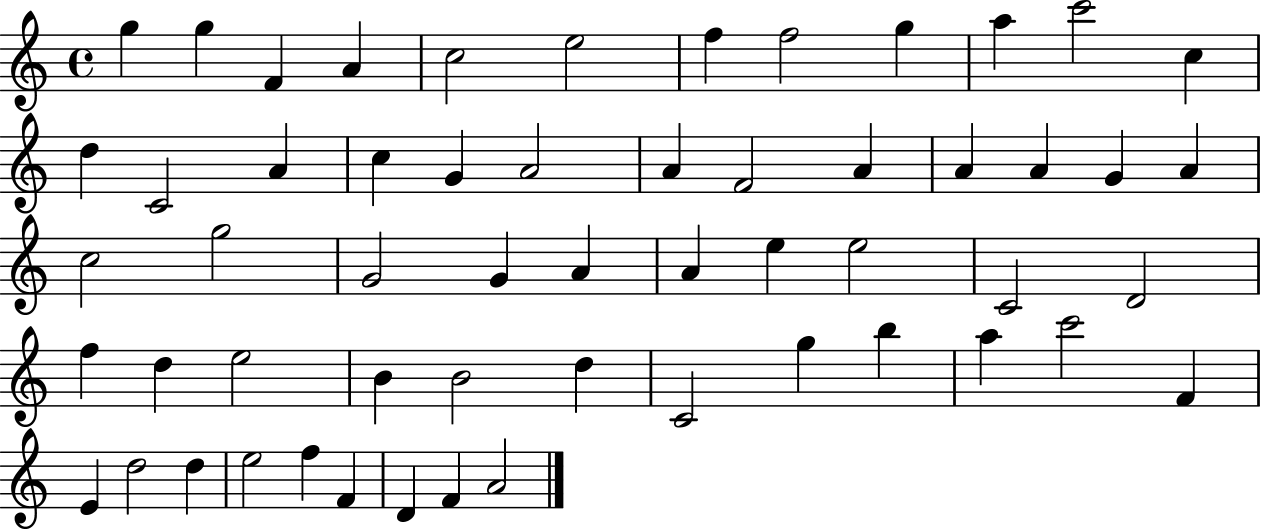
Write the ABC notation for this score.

X:1
T:
M:C
L:1/8
K:C
g2 g2 F2 A2 | c4 e4 | f2 f4 g2 | a2 c'4 c2 |
d2 C4 A2 | c2 G2 A4 | A2 F4 A2 | A2 A2 G2 A2 |
c4 g4 | G4 G2 A2 | A2 e2 e4 | C4 D4 |
f2 d2 e4 | B2 B4 d2 | C4 g2 b2 | a2 c'4 F2 |
E2 d4 d2 | e4 f2 F2 | D2 F2 A4 |]